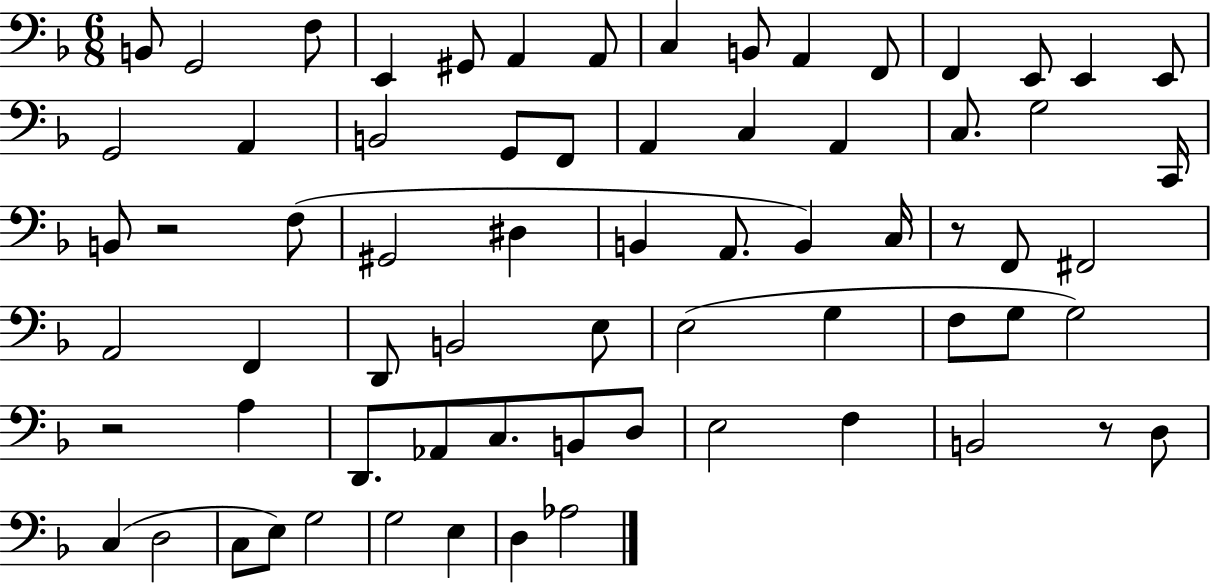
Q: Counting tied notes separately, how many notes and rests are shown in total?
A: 69